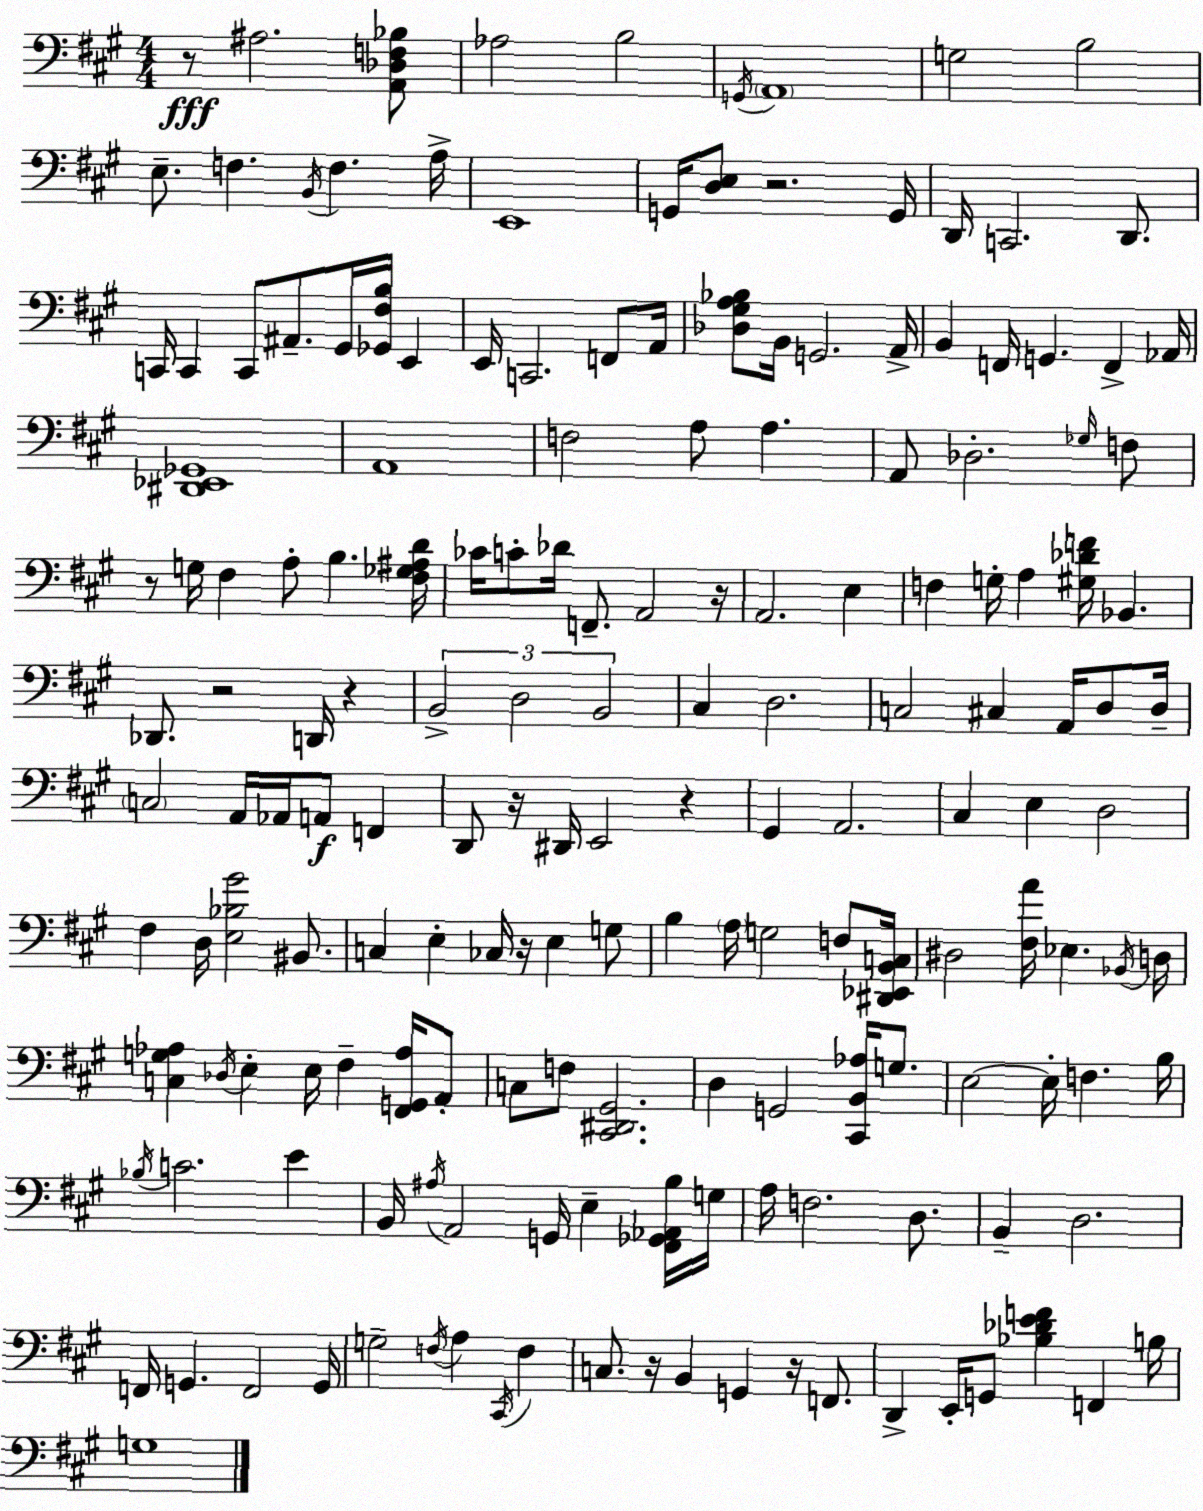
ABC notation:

X:1
T:
M:4/4
L:1/8
K:A clef=bass
!fff!z ^A,6 [=A,,_D,=F,_B,] | _A,4 B,4 | {/=G,,/2} A,,8 | =G,4 B,4 |
!tenuto!E,3/2 =F,3 {/B,,/2} =F,3 !accent!A,/2 | E,,8 | =G,,/2 [D,E,] z6 =G,,/2 | D,,/2 =C,,6 D,,3/2 |
=C,,/2 =C,,2 =C,, !tenuto!^A,,3/2 G,,/2 [_G,,F,B,]/2 E,,2 | E,,/2 =C,,6 =F,, A,,/2 | [_D,G,A,_B,] =B,,/2 =G,,6 !accent!A,,/2 | B,,2 =F,,/2 =G,,3 !accent!=F,,2 _A,,/2 |
[^D,,_E,,_G,,]8 | A,,8 | =F,4 A, A,3 | A,, ._D,6 {_G,/2} =F, |
z =G,/2 F,2 .A, B,3 [F,_G,^A,D]/2 | _C/2 .=C _D/2 !tenuto!=F,,3/2 A,,4 z/2 | A,,6 E,2 | =F,2 .=G,/2 A,2 [^G,_D=F]/2 _B,,3 |
_D,,3/2 z4 =D,,/2 z2 | (3!accent!B,,4 D,4 B,,4 | C,2 D,6 | =C,4 ^C,2 A,,/2 D, !tenuto!D,/2 |
=C,4 A,,/2 _A,,/2 !f!=A,, =F,,2 | D,, z/2 ^D,,/2 E,,4 z2 | G,,2 A,,6 | C,2 E,2 D,4 |
F,2 D,/2 [E,_B,G]4 ^B,,3/2 | =C,2 .E,2 _C,/2 z/2 E,2 =G, | B,2 A,/2 =G,4 =F, [^D,,_E,,B,,=C,]/2 | ^D,4 [F,A]/2 _E,3 {/_B,,/2} =D,/2 |
[=C,=G,_A,]2 {/_D,/2} .E,2 E,/2 !tenuto!F,2 [F,,=G,,_A,]/2 .=A,, | =C, =F, [^C,,^D,,G,,]6 | D,2 =G,,4 [C,,B,,_A,]/2 =G,3/2 | E,4- .E,/2 =F,3 B,/2 |
{/_B,/2} =C6 E2 | B,,/2 {/^A,/2} =A,,4 =G,,/2 !tenuto!E,2 [F,,_G,,_A,,B,]/2 =G,/2 | A,/2 =F,6 D,3/2 | !tenuto!B,,2 D,6 |
=F,,/2 =G,,3 =F,,4 =G,,/2 | !tenuto!=G,4 {/=F,/2} A,2 {/C,,/2} =F,2 | =C,3/2 z/2 B,,2 =G,,2 z/2 =F,,3/2 | !accent!D,,2 .E,,/2 =G,, [_B,_DE=F]2 =F,,2 =B,/2 |
=G,8 |]